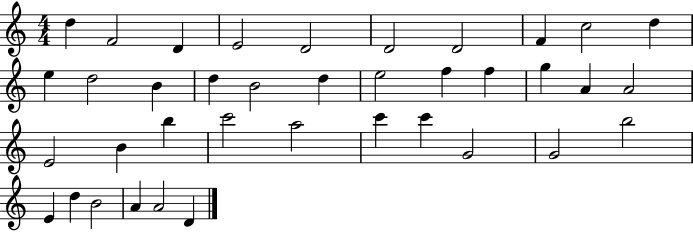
D5/q F4/h D4/q E4/h D4/h D4/h D4/h F4/q C5/h D5/q E5/q D5/h B4/q D5/q B4/h D5/q E5/h F5/q F5/q G5/q A4/q A4/h E4/h B4/q B5/q C6/h A5/h C6/q C6/q G4/h G4/h B5/h E4/q D5/q B4/h A4/q A4/h D4/q